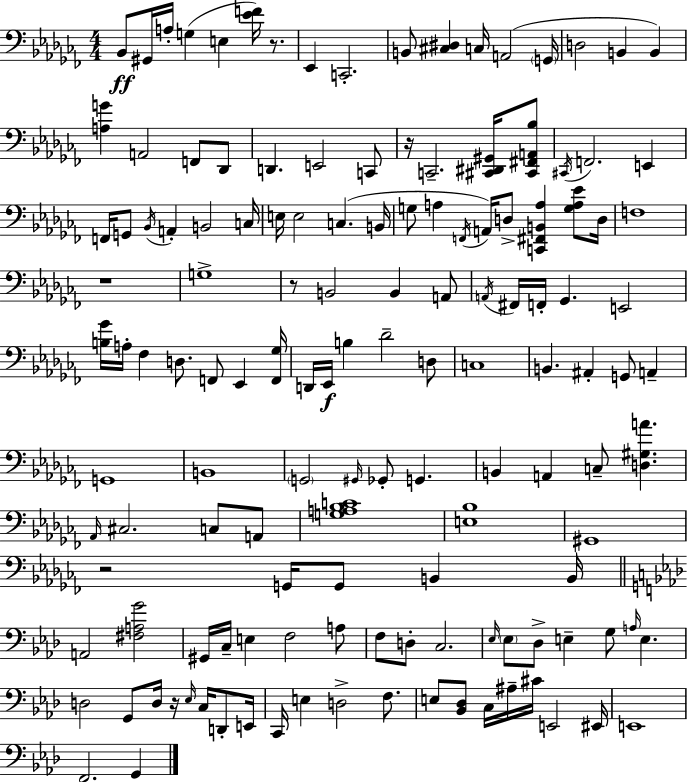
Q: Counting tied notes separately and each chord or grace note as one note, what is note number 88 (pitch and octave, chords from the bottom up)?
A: A2